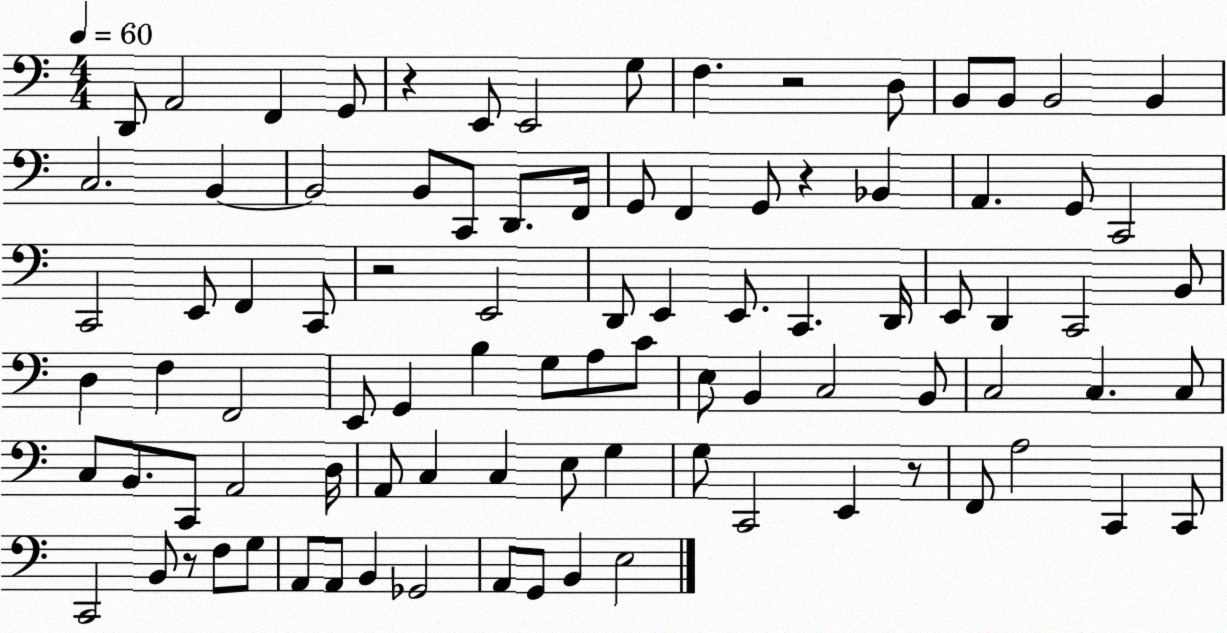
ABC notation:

X:1
T:
M:4/4
L:1/8
Q:1/4=60
K:C clef=bass
D,, A,,4 F,,2 G,, | z2 E,, E,,4 G, | F,3 z4 D, | B,, B,, B,,4 B,,2 |
C,6 B,,2- | B,,4 B,, C,, D,,3/2 F,,/2 | G,, F,,2 G,, z2 _B,,2 | A,,3 G,, C,,4 |
C,,4 E,, F,,2 C,, | z4 E,,4 | D,, E,,2 E,,3/2 C,,3 D,,/2 | E,, D,,2 C,,4 B,, |
D,2 F,2 F,,4 | E,, G,,2 B,2 G, A, C | E, B,,2 C,4 B,, | C,4 C,3 C, |
C, B,,3/2 C,, A,,4 D,/2 | A,, C,2 C,2 E, G,2 | G, C,,4 E,,2 z | F,, A,4 C,,2 C,, |
C,,4 B,, z F, G, | A,, A,, B,,2 _G,,4 | A,, G,, B,,2 E,4 |]